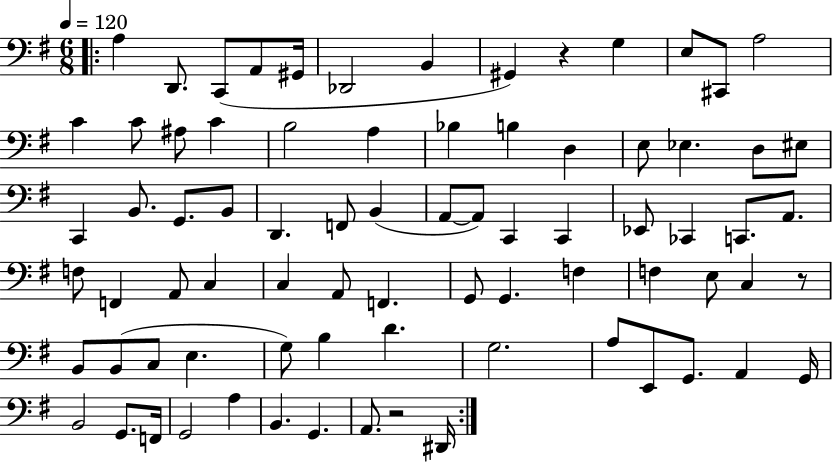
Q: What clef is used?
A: bass